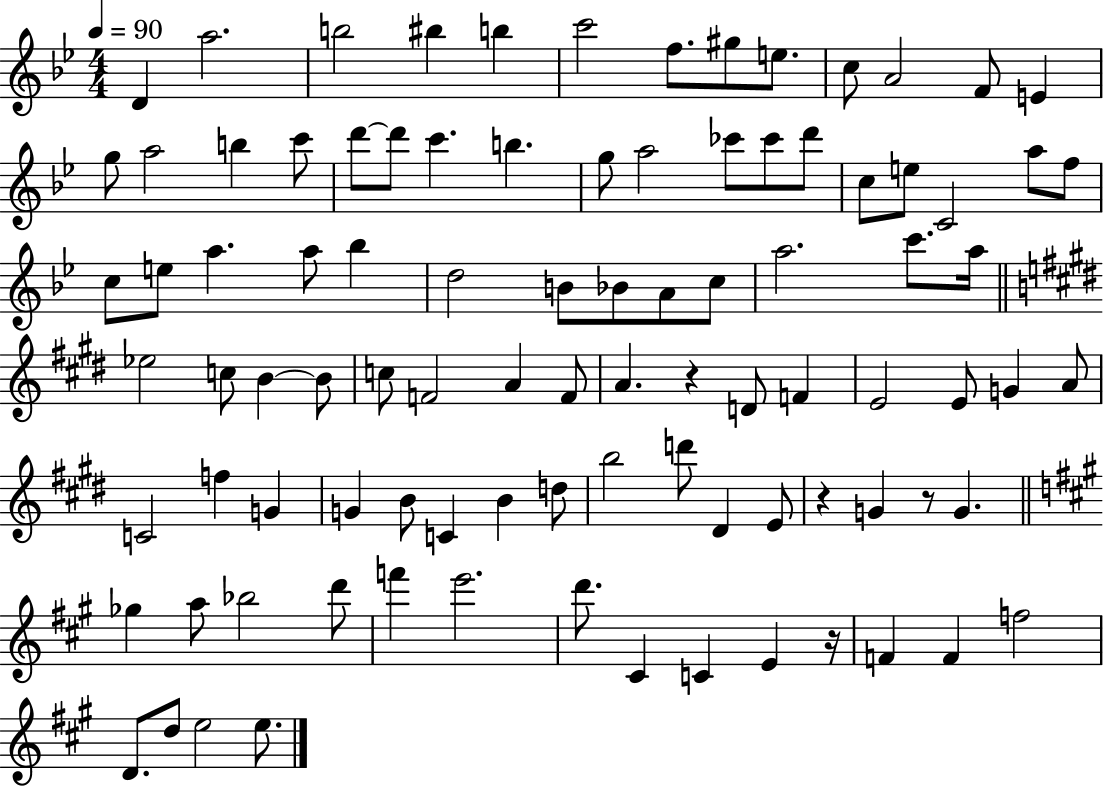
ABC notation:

X:1
T:
M:4/4
L:1/8
Q:1/4=90
K:Bb
D2 a6 | =b4 ^b2 =b2 | c'4 f3/2 ^g =e3/2 | c A4 F =E2 |
g a4 =b2 c' | d'- d' c'3 =b3 | g a4 _c' _c' d' | c =e C4 a f |
c =e a3 a b2 | d4 =B _B A c | a6 c'3/2 a/2 ||
K:E
_e4 =c B2- B | =c =F4 A2 =F | A3 z2 =D =F2 | E4 E =G2 A |
=C4 =f2 =G2 | =G2 B =C2 B2 =d | b4 =d' ^D2 E | z2 =G2 z =G3 ||
K:A
_g2 a _b4 d' | =f'2 e'6 | d'3/2 C2 =C2 E2 z/2 | =F2 =F2 =f4 |
D3/2 d e4 e3/2 |]